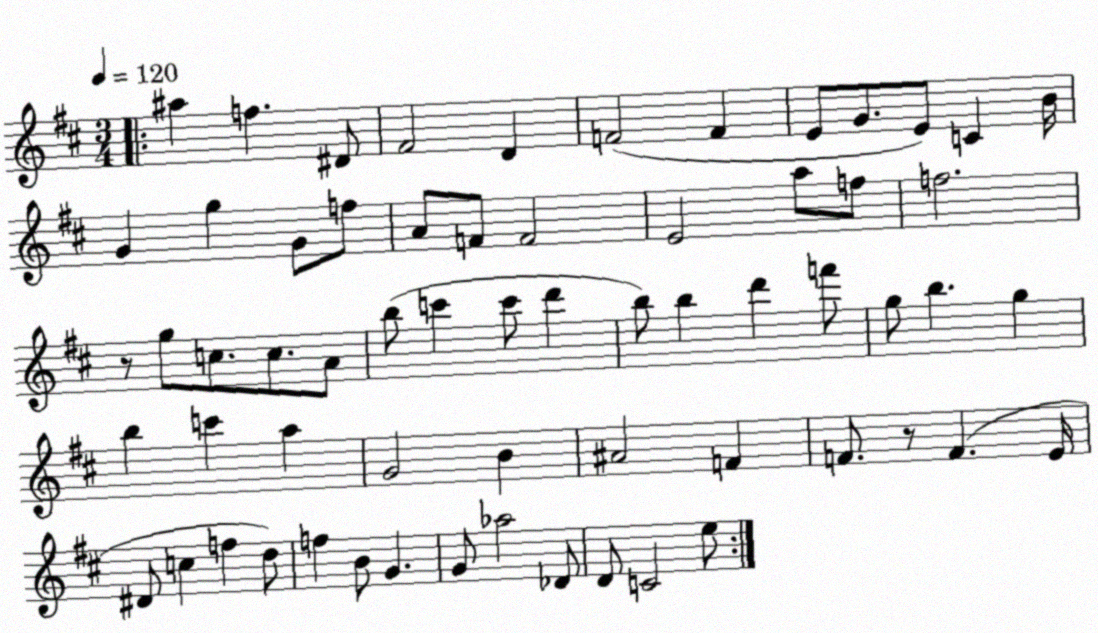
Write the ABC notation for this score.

X:1
T:
M:3/4
L:1/8
Q:1/4=120
K:D
|: ^a2 =f3 ^D | F4 D2 | (=F4 =F2 | E G3/2 E) =C2 B/2 |
G2 g2 G =f | A =F =F4 | E4 a =f | =f6 |
z g =c3/2 =c3/2 A | (b =c'2 =c' d'2 | b) b2 d'2 =f' | g b3 g2 |
b2 =c'2 a2 | G4 B2 | ^A4 =F2 | =F3/2 z (=F3 E/2 |
^D =c2 =f2 =d) | =f2 B G3 | G _a4 _D | D =C4 e :|